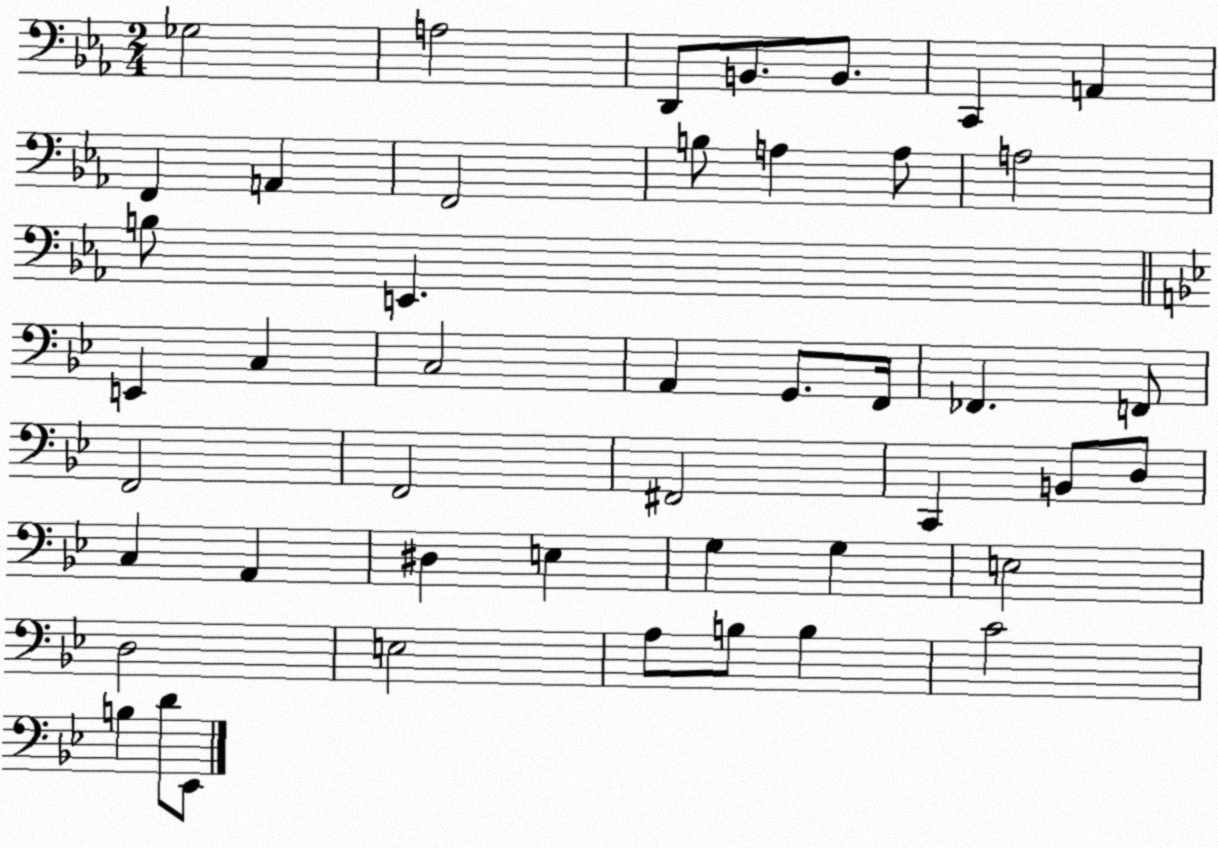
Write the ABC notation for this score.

X:1
T:
M:2/4
L:1/8
K:Eb clef=bass
_G,4 | =A,4 | D,, =B,,3/2 =B,,3/2 | C,,2 =A,,2 |
F,,2 =A,,2 | F,,4 | =B, =A,2 =A, | =A,4 |
=B, =E,,3 ||
K:Gm clef=bass
=E,,2 C,2 | C,4 | A,,2 G,,3/2 F,,/2 | _F,,3 =F,, |
F,,4 | F,,4 | ^F,,4 | C,,2 =B,, D, |
C,2 A,,2 | ^D,2 =E,2 | G,2 G,2 | =E,4 |
D,4 | =E,4 | A, =B, =B,2 | C4 |
=B,2 D E,, |]